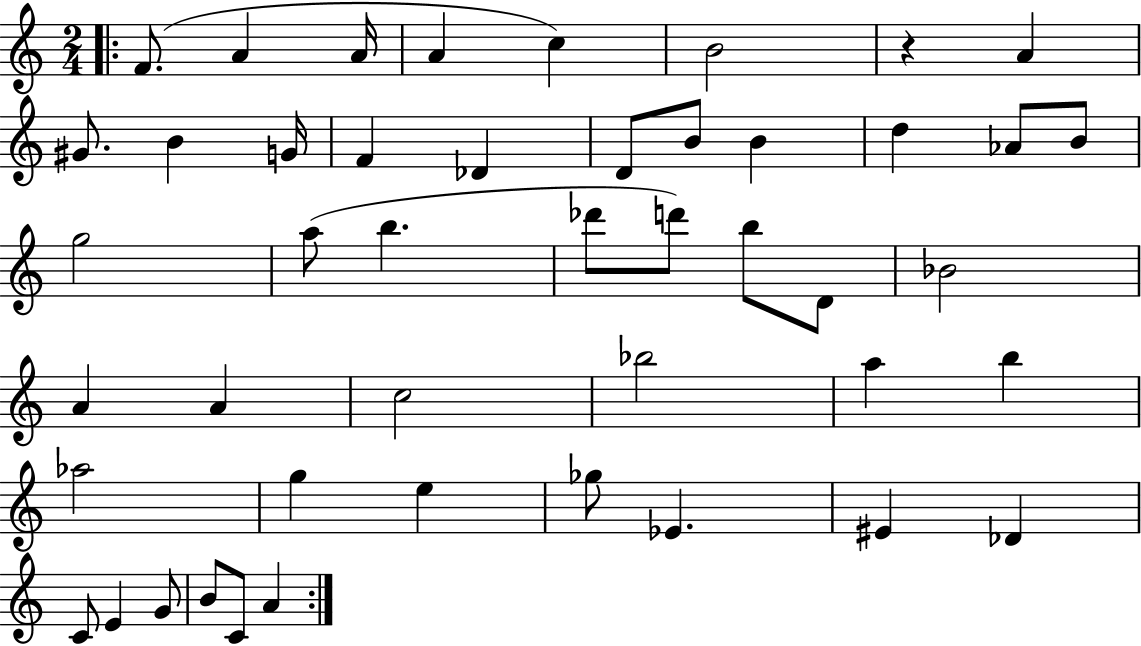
{
  \clef treble
  \numericTimeSignature
  \time 2/4
  \key c \major
  \repeat volta 2 { \bar ".|:" f'8.( a'4 a'16 | a'4 c''4) | b'2 | r4 a'4 | \break gis'8. b'4 g'16 | f'4 des'4 | d'8 b'8 b'4 | d''4 aes'8 b'8 | \break g''2 | a''8( b''4. | des'''8 d'''8) b''8 d'8 | bes'2 | \break a'4 a'4 | c''2 | bes''2 | a''4 b''4 | \break aes''2 | g''4 e''4 | ges''8 ees'4. | eis'4 des'4 | \break c'8 e'4 g'8 | b'8 c'8 a'4 | }
}